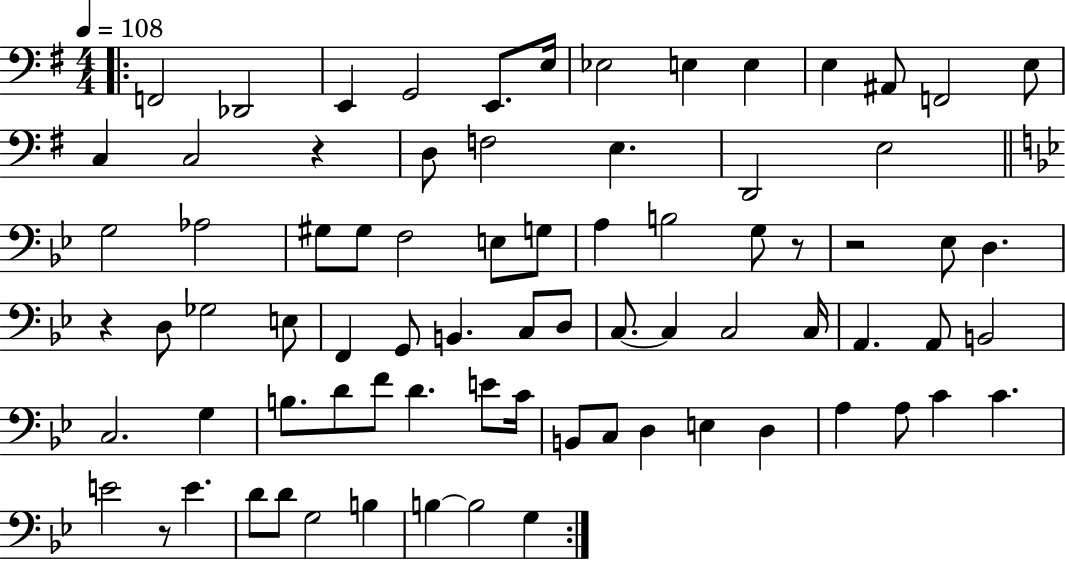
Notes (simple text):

F2/h Db2/h E2/q G2/h E2/e. E3/s Eb3/h E3/q E3/q E3/q A#2/e F2/h E3/e C3/q C3/h R/q D3/e F3/h E3/q. D2/h E3/h G3/h Ab3/h G#3/e G#3/e F3/h E3/e G3/e A3/q B3/h G3/e R/e R/h Eb3/e D3/q. R/q D3/e Gb3/h E3/e F2/q G2/e B2/q. C3/e D3/e C3/e. C3/q C3/h C3/s A2/q. A2/e B2/h C3/h. G3/q B3/e. D4/e F4/e D4/q. E4/e C4/s B2/e C3/e D3/q E3/q D3/q A3/q A3/e C4/q C4/q. E4/h R/e E4/q. D4/e D4/e G3/h B3/q B3/q B3/h G3/q